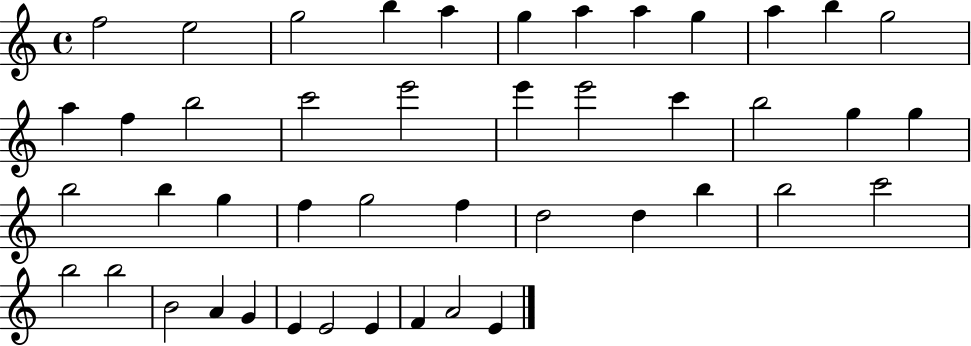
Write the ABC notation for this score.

X:1
T:
M:C
L:1/8
K:C
f4 e4 | g4 b2 a2 | g2 a2 a2 g2 | a2 b2 g4 |
a2 f2 b4 | c'4 e'4 | e'2 e'4 c'2 | b4 g2 g2 |
b4 b2 g2 | f2 g4 f2 | d4 d2 b2 | b4 c'4 |
b4 b4 | B4 A2 G2 | E2 E4 E2 | F2 A4 E2 |]